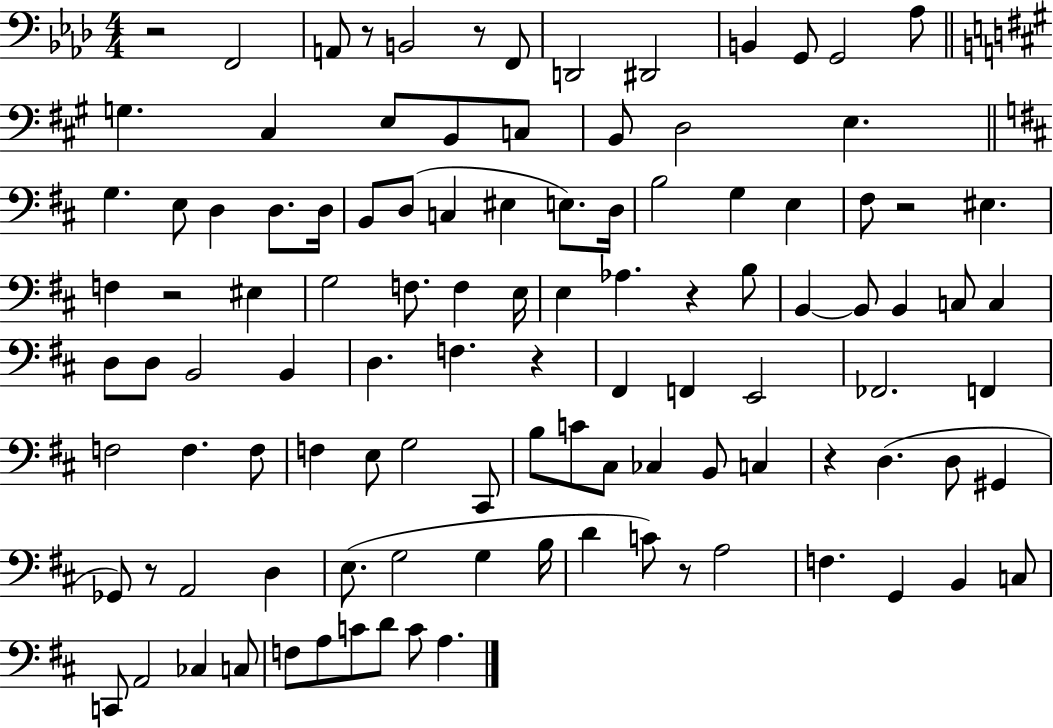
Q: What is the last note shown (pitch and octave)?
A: A3